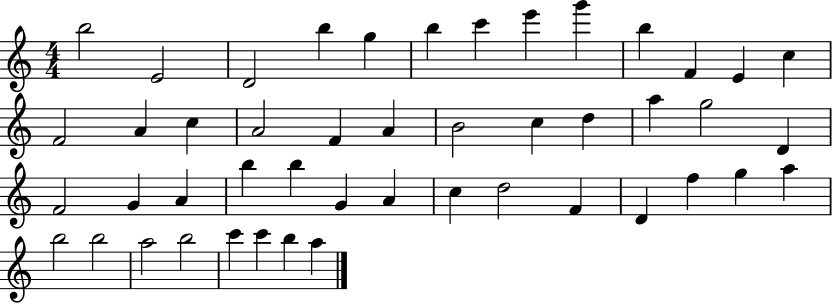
{
  \clef treble
  \numericTimeSignature
  \time 4/4
  \key c \major
  b''2 e'2 | d'2 b''4 g''4 | b''4 c'''4 e'''4 g'''4 | b''4 f'4 e'4 c''4 | \break f'2 a'4 c''4 | a'2 f'4 a'4 | b'2 c''4 d''4 | a''4 g''2 d'4 | \break f'2 g'4 a'4 | b''4 b''4 g'4 a'4 | c''4 d''2 f'4 | d'4 f''4 g''4 a''4 | \break b''2 b''2 | a''2 b''2 | c'''4 c'''4 b''4 a''4 | \bar "|."
}